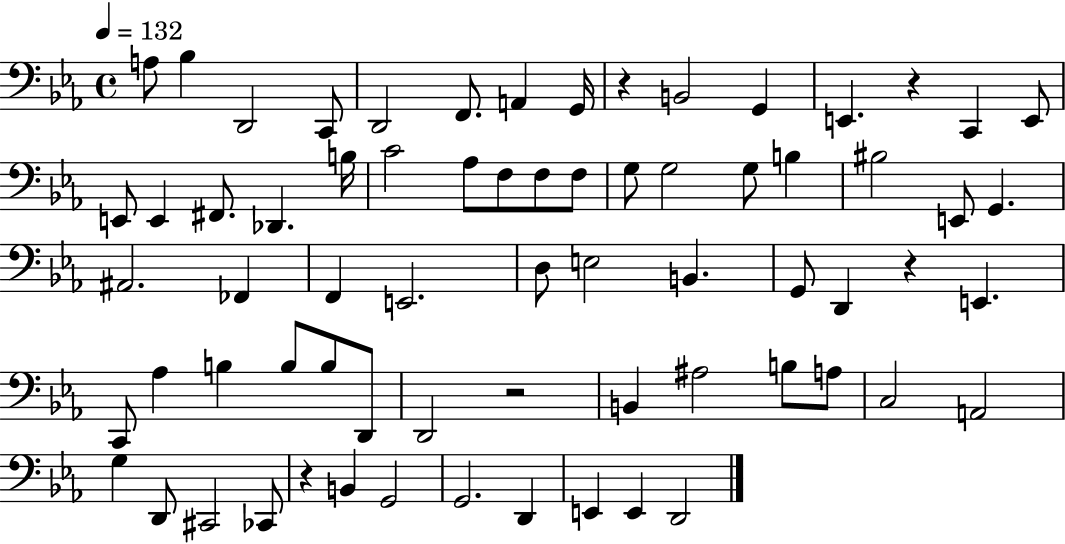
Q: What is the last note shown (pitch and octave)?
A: D2